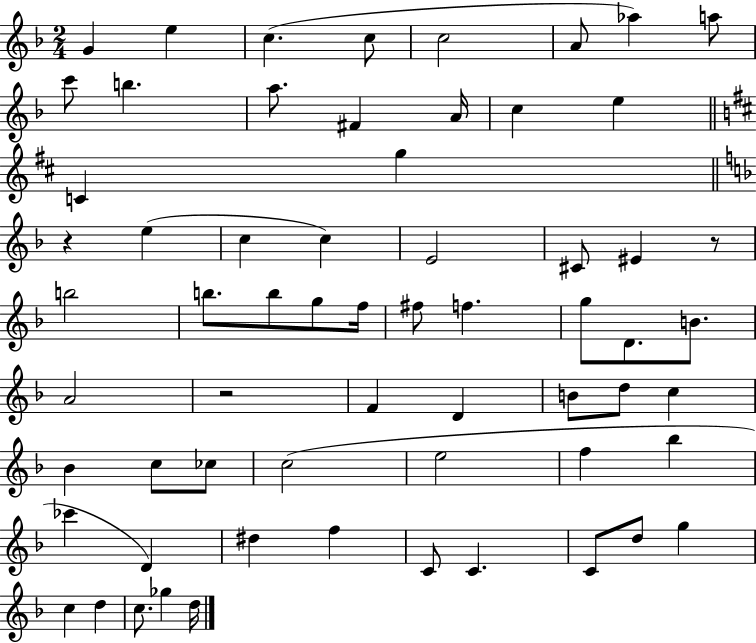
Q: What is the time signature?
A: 2/4